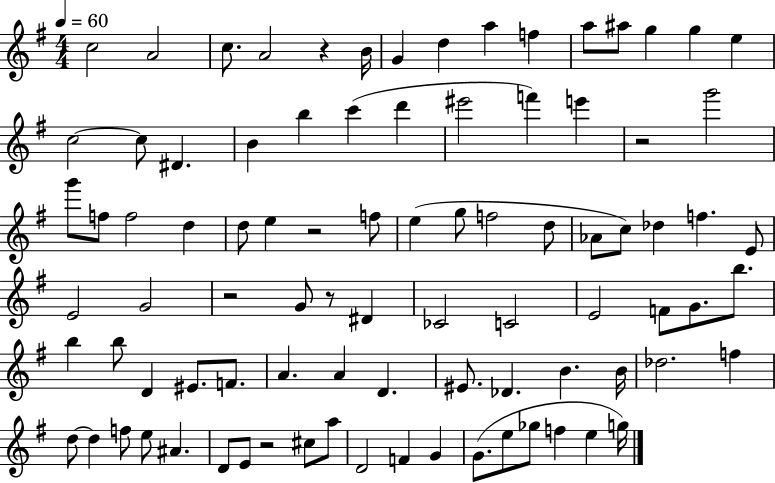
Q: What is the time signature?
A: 4/4